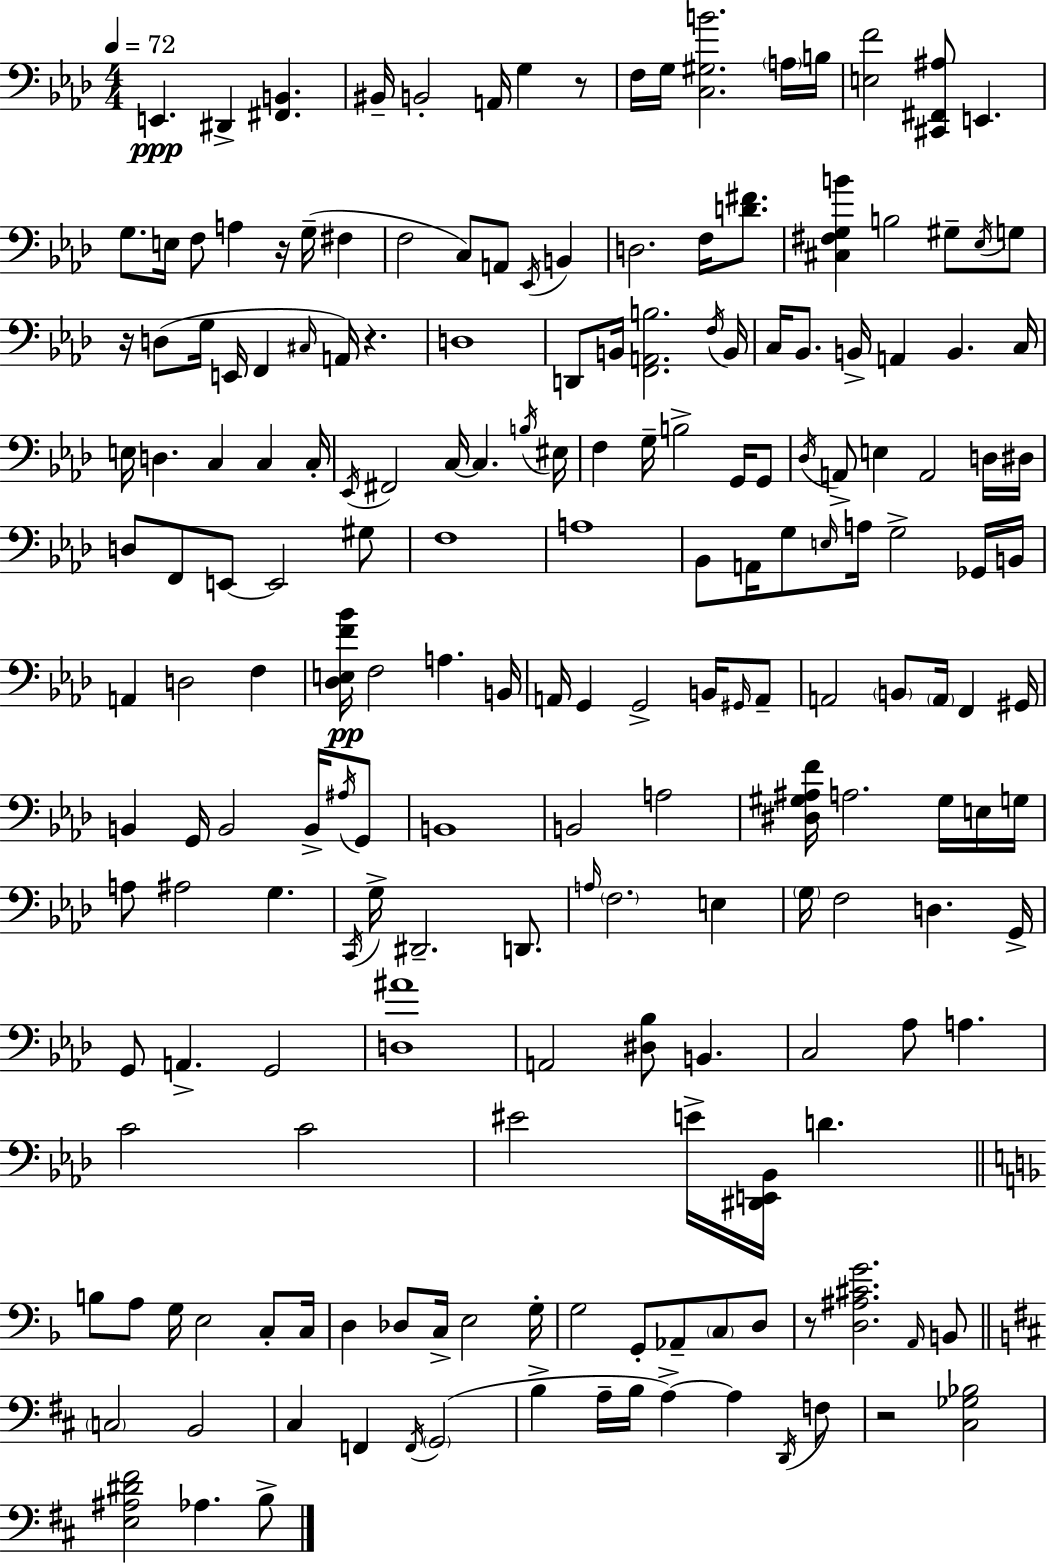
{
  \clef bass
  \numericTimeSignature
  \time 4/4
  \key aes \major
  \tempo 4 = 72
  e,4.\ppp dis,4-> <fis, b,>4. | bis,16-- b,2-. a,16 g4 r8 | f16 g16 <c gis b'>2. \parenthesize a16 b16 | <e f'>2 <cis, fis, ais>8 e,4. | \break g8. e16 f8 a4 r16 g16--( fis4 | f2 c8) a,8 \acciaccatura { ees,16 } b,4 | d2. f16 <d' fis'>8. | <cis fis g b'>4 b2 gis8-- \acciaccatura { ees16 } g8 | \break r16 d8( g16 e,16 f,4 \grace { cis16 } a,16) r4. | d1 | d,8 b,16 <f, a, b>2. \acciaccatura { f16 } b,16 | c16 bes,8. b,16-> a,4 b,4. c16 | \break e16 d4. c4 c4 c16-. | \acciaccatura { ees,16 } fis,2 c16~ c4. \acciaccatura { b16 } eis16 | f4 g16-- b2-> g,16 g,8 | \acciaccatura { des16 } a,8-> e4 a,2 d16 dis16 | \break d8 f,8 e,8~ e,2 gis8 | f1 | a1 | bes,8 a,16 g8 \grace { e16 } a16 g2-> ges,16 b,16 | \break a,4 d2 f4 | <des e f' bes'>16\pp f2 a4. b,16 | a,16 g,4 g,2-> b,16 \grace { gis,16 } a,8-- | a,2 \parenthesize b,8 \parenthesize a,16 f,4 gis,16 | \break b,4 g,16 b,2 b,16-> \acciaccatura { ais16 } g,8 | b,1 | b,2 a2 | <dis gis ais f'>16 a2. gis16 e16 g16 | \break a8 ais2 g4. | \acciaccatura { c,16 } g16-> dis,2.-- d,8. | \grace { a16 } \parenthesize f2. e4 | \parenthesize g16 f2 d4. g,16-> | \break g,8 a,4.-> g,2 | <d ais'>1 | a,2 <dis bes>8 b,4. | c2 aes8 a4. | \break c'2 c'2 | eis'2 e'16-> <dis, e, bes,>16 d'4. | \bar "||" \break \key d \minor b8 a8 g16 e2 c8-. c16 | d4 des8 c16-> e2 g16-. | g2 g,8-. aes,8-- \parenthesize c8 d8 | r8 <d ais cis' g'>2. \grace { a,16 } b,8 | \break \bar "||" \break \key d \major \parenthesize c2 b,2 | cis4 f,4 \acciaccatura { f,16 }( \parenthesize g,2 | b4-> a16-- b16 a4->~) a4 \acciaccatura { d,16 } f8 | r2 <cis ges bes>2 | \break <e ais dis' fis'>2 aes4. b8-> | \bar "|."
}